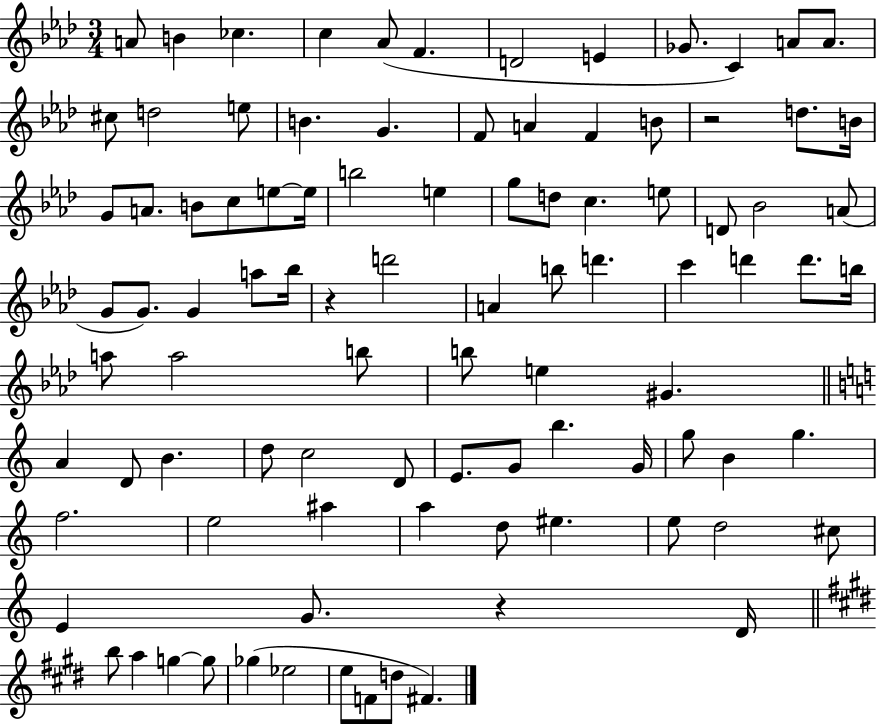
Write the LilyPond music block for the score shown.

{
  \clef treble
  \numericTimeSignature
  \time 3/4
  \key aes \major
  a'8 b'4 ces''4. | c''4 aes'8( f'4. | d'2 e'4 | ges'8. c'4) a'8 a'8. | \break cis''8 d''2 e''8 | b'4. g'4. | f'8 a'4 f'4 b'8 | r2 d''8. b'16 | \break g'8 a'8. b'8 c''8 e''8~ e''16 | b''2 e''4 | g''8 d''8 c''4. e''8 | d'8 bes'2 a'8( | \break g'8 g'8.) g'4 a''8 bes''16 | r4 d'''2 | a'4 b''8 d'''4. | c'''4 d'''4 d'''8. b''16 | \break a''8 a''2 b''8 | b''8 e''4 gis'4. | \bar "||" \break \key a \minor a'4 d'8 b'4. | d''8 c''2 d'8 | e'8. g'8 b''4. g'16 | g''8 b'4 g''4. | \break f''2. | e''2 ais''4 | a''4 d''8 eis''4. | e''8 d''2 cis''8 | \break e'4 g'8. r4 d'16 | \bar "||" \break \key e \major b''8 a''4 g''4~ g''8 | ges''4( ees''2 | e''8 f'8 d''8 fis'4.) | \bar "|."
}